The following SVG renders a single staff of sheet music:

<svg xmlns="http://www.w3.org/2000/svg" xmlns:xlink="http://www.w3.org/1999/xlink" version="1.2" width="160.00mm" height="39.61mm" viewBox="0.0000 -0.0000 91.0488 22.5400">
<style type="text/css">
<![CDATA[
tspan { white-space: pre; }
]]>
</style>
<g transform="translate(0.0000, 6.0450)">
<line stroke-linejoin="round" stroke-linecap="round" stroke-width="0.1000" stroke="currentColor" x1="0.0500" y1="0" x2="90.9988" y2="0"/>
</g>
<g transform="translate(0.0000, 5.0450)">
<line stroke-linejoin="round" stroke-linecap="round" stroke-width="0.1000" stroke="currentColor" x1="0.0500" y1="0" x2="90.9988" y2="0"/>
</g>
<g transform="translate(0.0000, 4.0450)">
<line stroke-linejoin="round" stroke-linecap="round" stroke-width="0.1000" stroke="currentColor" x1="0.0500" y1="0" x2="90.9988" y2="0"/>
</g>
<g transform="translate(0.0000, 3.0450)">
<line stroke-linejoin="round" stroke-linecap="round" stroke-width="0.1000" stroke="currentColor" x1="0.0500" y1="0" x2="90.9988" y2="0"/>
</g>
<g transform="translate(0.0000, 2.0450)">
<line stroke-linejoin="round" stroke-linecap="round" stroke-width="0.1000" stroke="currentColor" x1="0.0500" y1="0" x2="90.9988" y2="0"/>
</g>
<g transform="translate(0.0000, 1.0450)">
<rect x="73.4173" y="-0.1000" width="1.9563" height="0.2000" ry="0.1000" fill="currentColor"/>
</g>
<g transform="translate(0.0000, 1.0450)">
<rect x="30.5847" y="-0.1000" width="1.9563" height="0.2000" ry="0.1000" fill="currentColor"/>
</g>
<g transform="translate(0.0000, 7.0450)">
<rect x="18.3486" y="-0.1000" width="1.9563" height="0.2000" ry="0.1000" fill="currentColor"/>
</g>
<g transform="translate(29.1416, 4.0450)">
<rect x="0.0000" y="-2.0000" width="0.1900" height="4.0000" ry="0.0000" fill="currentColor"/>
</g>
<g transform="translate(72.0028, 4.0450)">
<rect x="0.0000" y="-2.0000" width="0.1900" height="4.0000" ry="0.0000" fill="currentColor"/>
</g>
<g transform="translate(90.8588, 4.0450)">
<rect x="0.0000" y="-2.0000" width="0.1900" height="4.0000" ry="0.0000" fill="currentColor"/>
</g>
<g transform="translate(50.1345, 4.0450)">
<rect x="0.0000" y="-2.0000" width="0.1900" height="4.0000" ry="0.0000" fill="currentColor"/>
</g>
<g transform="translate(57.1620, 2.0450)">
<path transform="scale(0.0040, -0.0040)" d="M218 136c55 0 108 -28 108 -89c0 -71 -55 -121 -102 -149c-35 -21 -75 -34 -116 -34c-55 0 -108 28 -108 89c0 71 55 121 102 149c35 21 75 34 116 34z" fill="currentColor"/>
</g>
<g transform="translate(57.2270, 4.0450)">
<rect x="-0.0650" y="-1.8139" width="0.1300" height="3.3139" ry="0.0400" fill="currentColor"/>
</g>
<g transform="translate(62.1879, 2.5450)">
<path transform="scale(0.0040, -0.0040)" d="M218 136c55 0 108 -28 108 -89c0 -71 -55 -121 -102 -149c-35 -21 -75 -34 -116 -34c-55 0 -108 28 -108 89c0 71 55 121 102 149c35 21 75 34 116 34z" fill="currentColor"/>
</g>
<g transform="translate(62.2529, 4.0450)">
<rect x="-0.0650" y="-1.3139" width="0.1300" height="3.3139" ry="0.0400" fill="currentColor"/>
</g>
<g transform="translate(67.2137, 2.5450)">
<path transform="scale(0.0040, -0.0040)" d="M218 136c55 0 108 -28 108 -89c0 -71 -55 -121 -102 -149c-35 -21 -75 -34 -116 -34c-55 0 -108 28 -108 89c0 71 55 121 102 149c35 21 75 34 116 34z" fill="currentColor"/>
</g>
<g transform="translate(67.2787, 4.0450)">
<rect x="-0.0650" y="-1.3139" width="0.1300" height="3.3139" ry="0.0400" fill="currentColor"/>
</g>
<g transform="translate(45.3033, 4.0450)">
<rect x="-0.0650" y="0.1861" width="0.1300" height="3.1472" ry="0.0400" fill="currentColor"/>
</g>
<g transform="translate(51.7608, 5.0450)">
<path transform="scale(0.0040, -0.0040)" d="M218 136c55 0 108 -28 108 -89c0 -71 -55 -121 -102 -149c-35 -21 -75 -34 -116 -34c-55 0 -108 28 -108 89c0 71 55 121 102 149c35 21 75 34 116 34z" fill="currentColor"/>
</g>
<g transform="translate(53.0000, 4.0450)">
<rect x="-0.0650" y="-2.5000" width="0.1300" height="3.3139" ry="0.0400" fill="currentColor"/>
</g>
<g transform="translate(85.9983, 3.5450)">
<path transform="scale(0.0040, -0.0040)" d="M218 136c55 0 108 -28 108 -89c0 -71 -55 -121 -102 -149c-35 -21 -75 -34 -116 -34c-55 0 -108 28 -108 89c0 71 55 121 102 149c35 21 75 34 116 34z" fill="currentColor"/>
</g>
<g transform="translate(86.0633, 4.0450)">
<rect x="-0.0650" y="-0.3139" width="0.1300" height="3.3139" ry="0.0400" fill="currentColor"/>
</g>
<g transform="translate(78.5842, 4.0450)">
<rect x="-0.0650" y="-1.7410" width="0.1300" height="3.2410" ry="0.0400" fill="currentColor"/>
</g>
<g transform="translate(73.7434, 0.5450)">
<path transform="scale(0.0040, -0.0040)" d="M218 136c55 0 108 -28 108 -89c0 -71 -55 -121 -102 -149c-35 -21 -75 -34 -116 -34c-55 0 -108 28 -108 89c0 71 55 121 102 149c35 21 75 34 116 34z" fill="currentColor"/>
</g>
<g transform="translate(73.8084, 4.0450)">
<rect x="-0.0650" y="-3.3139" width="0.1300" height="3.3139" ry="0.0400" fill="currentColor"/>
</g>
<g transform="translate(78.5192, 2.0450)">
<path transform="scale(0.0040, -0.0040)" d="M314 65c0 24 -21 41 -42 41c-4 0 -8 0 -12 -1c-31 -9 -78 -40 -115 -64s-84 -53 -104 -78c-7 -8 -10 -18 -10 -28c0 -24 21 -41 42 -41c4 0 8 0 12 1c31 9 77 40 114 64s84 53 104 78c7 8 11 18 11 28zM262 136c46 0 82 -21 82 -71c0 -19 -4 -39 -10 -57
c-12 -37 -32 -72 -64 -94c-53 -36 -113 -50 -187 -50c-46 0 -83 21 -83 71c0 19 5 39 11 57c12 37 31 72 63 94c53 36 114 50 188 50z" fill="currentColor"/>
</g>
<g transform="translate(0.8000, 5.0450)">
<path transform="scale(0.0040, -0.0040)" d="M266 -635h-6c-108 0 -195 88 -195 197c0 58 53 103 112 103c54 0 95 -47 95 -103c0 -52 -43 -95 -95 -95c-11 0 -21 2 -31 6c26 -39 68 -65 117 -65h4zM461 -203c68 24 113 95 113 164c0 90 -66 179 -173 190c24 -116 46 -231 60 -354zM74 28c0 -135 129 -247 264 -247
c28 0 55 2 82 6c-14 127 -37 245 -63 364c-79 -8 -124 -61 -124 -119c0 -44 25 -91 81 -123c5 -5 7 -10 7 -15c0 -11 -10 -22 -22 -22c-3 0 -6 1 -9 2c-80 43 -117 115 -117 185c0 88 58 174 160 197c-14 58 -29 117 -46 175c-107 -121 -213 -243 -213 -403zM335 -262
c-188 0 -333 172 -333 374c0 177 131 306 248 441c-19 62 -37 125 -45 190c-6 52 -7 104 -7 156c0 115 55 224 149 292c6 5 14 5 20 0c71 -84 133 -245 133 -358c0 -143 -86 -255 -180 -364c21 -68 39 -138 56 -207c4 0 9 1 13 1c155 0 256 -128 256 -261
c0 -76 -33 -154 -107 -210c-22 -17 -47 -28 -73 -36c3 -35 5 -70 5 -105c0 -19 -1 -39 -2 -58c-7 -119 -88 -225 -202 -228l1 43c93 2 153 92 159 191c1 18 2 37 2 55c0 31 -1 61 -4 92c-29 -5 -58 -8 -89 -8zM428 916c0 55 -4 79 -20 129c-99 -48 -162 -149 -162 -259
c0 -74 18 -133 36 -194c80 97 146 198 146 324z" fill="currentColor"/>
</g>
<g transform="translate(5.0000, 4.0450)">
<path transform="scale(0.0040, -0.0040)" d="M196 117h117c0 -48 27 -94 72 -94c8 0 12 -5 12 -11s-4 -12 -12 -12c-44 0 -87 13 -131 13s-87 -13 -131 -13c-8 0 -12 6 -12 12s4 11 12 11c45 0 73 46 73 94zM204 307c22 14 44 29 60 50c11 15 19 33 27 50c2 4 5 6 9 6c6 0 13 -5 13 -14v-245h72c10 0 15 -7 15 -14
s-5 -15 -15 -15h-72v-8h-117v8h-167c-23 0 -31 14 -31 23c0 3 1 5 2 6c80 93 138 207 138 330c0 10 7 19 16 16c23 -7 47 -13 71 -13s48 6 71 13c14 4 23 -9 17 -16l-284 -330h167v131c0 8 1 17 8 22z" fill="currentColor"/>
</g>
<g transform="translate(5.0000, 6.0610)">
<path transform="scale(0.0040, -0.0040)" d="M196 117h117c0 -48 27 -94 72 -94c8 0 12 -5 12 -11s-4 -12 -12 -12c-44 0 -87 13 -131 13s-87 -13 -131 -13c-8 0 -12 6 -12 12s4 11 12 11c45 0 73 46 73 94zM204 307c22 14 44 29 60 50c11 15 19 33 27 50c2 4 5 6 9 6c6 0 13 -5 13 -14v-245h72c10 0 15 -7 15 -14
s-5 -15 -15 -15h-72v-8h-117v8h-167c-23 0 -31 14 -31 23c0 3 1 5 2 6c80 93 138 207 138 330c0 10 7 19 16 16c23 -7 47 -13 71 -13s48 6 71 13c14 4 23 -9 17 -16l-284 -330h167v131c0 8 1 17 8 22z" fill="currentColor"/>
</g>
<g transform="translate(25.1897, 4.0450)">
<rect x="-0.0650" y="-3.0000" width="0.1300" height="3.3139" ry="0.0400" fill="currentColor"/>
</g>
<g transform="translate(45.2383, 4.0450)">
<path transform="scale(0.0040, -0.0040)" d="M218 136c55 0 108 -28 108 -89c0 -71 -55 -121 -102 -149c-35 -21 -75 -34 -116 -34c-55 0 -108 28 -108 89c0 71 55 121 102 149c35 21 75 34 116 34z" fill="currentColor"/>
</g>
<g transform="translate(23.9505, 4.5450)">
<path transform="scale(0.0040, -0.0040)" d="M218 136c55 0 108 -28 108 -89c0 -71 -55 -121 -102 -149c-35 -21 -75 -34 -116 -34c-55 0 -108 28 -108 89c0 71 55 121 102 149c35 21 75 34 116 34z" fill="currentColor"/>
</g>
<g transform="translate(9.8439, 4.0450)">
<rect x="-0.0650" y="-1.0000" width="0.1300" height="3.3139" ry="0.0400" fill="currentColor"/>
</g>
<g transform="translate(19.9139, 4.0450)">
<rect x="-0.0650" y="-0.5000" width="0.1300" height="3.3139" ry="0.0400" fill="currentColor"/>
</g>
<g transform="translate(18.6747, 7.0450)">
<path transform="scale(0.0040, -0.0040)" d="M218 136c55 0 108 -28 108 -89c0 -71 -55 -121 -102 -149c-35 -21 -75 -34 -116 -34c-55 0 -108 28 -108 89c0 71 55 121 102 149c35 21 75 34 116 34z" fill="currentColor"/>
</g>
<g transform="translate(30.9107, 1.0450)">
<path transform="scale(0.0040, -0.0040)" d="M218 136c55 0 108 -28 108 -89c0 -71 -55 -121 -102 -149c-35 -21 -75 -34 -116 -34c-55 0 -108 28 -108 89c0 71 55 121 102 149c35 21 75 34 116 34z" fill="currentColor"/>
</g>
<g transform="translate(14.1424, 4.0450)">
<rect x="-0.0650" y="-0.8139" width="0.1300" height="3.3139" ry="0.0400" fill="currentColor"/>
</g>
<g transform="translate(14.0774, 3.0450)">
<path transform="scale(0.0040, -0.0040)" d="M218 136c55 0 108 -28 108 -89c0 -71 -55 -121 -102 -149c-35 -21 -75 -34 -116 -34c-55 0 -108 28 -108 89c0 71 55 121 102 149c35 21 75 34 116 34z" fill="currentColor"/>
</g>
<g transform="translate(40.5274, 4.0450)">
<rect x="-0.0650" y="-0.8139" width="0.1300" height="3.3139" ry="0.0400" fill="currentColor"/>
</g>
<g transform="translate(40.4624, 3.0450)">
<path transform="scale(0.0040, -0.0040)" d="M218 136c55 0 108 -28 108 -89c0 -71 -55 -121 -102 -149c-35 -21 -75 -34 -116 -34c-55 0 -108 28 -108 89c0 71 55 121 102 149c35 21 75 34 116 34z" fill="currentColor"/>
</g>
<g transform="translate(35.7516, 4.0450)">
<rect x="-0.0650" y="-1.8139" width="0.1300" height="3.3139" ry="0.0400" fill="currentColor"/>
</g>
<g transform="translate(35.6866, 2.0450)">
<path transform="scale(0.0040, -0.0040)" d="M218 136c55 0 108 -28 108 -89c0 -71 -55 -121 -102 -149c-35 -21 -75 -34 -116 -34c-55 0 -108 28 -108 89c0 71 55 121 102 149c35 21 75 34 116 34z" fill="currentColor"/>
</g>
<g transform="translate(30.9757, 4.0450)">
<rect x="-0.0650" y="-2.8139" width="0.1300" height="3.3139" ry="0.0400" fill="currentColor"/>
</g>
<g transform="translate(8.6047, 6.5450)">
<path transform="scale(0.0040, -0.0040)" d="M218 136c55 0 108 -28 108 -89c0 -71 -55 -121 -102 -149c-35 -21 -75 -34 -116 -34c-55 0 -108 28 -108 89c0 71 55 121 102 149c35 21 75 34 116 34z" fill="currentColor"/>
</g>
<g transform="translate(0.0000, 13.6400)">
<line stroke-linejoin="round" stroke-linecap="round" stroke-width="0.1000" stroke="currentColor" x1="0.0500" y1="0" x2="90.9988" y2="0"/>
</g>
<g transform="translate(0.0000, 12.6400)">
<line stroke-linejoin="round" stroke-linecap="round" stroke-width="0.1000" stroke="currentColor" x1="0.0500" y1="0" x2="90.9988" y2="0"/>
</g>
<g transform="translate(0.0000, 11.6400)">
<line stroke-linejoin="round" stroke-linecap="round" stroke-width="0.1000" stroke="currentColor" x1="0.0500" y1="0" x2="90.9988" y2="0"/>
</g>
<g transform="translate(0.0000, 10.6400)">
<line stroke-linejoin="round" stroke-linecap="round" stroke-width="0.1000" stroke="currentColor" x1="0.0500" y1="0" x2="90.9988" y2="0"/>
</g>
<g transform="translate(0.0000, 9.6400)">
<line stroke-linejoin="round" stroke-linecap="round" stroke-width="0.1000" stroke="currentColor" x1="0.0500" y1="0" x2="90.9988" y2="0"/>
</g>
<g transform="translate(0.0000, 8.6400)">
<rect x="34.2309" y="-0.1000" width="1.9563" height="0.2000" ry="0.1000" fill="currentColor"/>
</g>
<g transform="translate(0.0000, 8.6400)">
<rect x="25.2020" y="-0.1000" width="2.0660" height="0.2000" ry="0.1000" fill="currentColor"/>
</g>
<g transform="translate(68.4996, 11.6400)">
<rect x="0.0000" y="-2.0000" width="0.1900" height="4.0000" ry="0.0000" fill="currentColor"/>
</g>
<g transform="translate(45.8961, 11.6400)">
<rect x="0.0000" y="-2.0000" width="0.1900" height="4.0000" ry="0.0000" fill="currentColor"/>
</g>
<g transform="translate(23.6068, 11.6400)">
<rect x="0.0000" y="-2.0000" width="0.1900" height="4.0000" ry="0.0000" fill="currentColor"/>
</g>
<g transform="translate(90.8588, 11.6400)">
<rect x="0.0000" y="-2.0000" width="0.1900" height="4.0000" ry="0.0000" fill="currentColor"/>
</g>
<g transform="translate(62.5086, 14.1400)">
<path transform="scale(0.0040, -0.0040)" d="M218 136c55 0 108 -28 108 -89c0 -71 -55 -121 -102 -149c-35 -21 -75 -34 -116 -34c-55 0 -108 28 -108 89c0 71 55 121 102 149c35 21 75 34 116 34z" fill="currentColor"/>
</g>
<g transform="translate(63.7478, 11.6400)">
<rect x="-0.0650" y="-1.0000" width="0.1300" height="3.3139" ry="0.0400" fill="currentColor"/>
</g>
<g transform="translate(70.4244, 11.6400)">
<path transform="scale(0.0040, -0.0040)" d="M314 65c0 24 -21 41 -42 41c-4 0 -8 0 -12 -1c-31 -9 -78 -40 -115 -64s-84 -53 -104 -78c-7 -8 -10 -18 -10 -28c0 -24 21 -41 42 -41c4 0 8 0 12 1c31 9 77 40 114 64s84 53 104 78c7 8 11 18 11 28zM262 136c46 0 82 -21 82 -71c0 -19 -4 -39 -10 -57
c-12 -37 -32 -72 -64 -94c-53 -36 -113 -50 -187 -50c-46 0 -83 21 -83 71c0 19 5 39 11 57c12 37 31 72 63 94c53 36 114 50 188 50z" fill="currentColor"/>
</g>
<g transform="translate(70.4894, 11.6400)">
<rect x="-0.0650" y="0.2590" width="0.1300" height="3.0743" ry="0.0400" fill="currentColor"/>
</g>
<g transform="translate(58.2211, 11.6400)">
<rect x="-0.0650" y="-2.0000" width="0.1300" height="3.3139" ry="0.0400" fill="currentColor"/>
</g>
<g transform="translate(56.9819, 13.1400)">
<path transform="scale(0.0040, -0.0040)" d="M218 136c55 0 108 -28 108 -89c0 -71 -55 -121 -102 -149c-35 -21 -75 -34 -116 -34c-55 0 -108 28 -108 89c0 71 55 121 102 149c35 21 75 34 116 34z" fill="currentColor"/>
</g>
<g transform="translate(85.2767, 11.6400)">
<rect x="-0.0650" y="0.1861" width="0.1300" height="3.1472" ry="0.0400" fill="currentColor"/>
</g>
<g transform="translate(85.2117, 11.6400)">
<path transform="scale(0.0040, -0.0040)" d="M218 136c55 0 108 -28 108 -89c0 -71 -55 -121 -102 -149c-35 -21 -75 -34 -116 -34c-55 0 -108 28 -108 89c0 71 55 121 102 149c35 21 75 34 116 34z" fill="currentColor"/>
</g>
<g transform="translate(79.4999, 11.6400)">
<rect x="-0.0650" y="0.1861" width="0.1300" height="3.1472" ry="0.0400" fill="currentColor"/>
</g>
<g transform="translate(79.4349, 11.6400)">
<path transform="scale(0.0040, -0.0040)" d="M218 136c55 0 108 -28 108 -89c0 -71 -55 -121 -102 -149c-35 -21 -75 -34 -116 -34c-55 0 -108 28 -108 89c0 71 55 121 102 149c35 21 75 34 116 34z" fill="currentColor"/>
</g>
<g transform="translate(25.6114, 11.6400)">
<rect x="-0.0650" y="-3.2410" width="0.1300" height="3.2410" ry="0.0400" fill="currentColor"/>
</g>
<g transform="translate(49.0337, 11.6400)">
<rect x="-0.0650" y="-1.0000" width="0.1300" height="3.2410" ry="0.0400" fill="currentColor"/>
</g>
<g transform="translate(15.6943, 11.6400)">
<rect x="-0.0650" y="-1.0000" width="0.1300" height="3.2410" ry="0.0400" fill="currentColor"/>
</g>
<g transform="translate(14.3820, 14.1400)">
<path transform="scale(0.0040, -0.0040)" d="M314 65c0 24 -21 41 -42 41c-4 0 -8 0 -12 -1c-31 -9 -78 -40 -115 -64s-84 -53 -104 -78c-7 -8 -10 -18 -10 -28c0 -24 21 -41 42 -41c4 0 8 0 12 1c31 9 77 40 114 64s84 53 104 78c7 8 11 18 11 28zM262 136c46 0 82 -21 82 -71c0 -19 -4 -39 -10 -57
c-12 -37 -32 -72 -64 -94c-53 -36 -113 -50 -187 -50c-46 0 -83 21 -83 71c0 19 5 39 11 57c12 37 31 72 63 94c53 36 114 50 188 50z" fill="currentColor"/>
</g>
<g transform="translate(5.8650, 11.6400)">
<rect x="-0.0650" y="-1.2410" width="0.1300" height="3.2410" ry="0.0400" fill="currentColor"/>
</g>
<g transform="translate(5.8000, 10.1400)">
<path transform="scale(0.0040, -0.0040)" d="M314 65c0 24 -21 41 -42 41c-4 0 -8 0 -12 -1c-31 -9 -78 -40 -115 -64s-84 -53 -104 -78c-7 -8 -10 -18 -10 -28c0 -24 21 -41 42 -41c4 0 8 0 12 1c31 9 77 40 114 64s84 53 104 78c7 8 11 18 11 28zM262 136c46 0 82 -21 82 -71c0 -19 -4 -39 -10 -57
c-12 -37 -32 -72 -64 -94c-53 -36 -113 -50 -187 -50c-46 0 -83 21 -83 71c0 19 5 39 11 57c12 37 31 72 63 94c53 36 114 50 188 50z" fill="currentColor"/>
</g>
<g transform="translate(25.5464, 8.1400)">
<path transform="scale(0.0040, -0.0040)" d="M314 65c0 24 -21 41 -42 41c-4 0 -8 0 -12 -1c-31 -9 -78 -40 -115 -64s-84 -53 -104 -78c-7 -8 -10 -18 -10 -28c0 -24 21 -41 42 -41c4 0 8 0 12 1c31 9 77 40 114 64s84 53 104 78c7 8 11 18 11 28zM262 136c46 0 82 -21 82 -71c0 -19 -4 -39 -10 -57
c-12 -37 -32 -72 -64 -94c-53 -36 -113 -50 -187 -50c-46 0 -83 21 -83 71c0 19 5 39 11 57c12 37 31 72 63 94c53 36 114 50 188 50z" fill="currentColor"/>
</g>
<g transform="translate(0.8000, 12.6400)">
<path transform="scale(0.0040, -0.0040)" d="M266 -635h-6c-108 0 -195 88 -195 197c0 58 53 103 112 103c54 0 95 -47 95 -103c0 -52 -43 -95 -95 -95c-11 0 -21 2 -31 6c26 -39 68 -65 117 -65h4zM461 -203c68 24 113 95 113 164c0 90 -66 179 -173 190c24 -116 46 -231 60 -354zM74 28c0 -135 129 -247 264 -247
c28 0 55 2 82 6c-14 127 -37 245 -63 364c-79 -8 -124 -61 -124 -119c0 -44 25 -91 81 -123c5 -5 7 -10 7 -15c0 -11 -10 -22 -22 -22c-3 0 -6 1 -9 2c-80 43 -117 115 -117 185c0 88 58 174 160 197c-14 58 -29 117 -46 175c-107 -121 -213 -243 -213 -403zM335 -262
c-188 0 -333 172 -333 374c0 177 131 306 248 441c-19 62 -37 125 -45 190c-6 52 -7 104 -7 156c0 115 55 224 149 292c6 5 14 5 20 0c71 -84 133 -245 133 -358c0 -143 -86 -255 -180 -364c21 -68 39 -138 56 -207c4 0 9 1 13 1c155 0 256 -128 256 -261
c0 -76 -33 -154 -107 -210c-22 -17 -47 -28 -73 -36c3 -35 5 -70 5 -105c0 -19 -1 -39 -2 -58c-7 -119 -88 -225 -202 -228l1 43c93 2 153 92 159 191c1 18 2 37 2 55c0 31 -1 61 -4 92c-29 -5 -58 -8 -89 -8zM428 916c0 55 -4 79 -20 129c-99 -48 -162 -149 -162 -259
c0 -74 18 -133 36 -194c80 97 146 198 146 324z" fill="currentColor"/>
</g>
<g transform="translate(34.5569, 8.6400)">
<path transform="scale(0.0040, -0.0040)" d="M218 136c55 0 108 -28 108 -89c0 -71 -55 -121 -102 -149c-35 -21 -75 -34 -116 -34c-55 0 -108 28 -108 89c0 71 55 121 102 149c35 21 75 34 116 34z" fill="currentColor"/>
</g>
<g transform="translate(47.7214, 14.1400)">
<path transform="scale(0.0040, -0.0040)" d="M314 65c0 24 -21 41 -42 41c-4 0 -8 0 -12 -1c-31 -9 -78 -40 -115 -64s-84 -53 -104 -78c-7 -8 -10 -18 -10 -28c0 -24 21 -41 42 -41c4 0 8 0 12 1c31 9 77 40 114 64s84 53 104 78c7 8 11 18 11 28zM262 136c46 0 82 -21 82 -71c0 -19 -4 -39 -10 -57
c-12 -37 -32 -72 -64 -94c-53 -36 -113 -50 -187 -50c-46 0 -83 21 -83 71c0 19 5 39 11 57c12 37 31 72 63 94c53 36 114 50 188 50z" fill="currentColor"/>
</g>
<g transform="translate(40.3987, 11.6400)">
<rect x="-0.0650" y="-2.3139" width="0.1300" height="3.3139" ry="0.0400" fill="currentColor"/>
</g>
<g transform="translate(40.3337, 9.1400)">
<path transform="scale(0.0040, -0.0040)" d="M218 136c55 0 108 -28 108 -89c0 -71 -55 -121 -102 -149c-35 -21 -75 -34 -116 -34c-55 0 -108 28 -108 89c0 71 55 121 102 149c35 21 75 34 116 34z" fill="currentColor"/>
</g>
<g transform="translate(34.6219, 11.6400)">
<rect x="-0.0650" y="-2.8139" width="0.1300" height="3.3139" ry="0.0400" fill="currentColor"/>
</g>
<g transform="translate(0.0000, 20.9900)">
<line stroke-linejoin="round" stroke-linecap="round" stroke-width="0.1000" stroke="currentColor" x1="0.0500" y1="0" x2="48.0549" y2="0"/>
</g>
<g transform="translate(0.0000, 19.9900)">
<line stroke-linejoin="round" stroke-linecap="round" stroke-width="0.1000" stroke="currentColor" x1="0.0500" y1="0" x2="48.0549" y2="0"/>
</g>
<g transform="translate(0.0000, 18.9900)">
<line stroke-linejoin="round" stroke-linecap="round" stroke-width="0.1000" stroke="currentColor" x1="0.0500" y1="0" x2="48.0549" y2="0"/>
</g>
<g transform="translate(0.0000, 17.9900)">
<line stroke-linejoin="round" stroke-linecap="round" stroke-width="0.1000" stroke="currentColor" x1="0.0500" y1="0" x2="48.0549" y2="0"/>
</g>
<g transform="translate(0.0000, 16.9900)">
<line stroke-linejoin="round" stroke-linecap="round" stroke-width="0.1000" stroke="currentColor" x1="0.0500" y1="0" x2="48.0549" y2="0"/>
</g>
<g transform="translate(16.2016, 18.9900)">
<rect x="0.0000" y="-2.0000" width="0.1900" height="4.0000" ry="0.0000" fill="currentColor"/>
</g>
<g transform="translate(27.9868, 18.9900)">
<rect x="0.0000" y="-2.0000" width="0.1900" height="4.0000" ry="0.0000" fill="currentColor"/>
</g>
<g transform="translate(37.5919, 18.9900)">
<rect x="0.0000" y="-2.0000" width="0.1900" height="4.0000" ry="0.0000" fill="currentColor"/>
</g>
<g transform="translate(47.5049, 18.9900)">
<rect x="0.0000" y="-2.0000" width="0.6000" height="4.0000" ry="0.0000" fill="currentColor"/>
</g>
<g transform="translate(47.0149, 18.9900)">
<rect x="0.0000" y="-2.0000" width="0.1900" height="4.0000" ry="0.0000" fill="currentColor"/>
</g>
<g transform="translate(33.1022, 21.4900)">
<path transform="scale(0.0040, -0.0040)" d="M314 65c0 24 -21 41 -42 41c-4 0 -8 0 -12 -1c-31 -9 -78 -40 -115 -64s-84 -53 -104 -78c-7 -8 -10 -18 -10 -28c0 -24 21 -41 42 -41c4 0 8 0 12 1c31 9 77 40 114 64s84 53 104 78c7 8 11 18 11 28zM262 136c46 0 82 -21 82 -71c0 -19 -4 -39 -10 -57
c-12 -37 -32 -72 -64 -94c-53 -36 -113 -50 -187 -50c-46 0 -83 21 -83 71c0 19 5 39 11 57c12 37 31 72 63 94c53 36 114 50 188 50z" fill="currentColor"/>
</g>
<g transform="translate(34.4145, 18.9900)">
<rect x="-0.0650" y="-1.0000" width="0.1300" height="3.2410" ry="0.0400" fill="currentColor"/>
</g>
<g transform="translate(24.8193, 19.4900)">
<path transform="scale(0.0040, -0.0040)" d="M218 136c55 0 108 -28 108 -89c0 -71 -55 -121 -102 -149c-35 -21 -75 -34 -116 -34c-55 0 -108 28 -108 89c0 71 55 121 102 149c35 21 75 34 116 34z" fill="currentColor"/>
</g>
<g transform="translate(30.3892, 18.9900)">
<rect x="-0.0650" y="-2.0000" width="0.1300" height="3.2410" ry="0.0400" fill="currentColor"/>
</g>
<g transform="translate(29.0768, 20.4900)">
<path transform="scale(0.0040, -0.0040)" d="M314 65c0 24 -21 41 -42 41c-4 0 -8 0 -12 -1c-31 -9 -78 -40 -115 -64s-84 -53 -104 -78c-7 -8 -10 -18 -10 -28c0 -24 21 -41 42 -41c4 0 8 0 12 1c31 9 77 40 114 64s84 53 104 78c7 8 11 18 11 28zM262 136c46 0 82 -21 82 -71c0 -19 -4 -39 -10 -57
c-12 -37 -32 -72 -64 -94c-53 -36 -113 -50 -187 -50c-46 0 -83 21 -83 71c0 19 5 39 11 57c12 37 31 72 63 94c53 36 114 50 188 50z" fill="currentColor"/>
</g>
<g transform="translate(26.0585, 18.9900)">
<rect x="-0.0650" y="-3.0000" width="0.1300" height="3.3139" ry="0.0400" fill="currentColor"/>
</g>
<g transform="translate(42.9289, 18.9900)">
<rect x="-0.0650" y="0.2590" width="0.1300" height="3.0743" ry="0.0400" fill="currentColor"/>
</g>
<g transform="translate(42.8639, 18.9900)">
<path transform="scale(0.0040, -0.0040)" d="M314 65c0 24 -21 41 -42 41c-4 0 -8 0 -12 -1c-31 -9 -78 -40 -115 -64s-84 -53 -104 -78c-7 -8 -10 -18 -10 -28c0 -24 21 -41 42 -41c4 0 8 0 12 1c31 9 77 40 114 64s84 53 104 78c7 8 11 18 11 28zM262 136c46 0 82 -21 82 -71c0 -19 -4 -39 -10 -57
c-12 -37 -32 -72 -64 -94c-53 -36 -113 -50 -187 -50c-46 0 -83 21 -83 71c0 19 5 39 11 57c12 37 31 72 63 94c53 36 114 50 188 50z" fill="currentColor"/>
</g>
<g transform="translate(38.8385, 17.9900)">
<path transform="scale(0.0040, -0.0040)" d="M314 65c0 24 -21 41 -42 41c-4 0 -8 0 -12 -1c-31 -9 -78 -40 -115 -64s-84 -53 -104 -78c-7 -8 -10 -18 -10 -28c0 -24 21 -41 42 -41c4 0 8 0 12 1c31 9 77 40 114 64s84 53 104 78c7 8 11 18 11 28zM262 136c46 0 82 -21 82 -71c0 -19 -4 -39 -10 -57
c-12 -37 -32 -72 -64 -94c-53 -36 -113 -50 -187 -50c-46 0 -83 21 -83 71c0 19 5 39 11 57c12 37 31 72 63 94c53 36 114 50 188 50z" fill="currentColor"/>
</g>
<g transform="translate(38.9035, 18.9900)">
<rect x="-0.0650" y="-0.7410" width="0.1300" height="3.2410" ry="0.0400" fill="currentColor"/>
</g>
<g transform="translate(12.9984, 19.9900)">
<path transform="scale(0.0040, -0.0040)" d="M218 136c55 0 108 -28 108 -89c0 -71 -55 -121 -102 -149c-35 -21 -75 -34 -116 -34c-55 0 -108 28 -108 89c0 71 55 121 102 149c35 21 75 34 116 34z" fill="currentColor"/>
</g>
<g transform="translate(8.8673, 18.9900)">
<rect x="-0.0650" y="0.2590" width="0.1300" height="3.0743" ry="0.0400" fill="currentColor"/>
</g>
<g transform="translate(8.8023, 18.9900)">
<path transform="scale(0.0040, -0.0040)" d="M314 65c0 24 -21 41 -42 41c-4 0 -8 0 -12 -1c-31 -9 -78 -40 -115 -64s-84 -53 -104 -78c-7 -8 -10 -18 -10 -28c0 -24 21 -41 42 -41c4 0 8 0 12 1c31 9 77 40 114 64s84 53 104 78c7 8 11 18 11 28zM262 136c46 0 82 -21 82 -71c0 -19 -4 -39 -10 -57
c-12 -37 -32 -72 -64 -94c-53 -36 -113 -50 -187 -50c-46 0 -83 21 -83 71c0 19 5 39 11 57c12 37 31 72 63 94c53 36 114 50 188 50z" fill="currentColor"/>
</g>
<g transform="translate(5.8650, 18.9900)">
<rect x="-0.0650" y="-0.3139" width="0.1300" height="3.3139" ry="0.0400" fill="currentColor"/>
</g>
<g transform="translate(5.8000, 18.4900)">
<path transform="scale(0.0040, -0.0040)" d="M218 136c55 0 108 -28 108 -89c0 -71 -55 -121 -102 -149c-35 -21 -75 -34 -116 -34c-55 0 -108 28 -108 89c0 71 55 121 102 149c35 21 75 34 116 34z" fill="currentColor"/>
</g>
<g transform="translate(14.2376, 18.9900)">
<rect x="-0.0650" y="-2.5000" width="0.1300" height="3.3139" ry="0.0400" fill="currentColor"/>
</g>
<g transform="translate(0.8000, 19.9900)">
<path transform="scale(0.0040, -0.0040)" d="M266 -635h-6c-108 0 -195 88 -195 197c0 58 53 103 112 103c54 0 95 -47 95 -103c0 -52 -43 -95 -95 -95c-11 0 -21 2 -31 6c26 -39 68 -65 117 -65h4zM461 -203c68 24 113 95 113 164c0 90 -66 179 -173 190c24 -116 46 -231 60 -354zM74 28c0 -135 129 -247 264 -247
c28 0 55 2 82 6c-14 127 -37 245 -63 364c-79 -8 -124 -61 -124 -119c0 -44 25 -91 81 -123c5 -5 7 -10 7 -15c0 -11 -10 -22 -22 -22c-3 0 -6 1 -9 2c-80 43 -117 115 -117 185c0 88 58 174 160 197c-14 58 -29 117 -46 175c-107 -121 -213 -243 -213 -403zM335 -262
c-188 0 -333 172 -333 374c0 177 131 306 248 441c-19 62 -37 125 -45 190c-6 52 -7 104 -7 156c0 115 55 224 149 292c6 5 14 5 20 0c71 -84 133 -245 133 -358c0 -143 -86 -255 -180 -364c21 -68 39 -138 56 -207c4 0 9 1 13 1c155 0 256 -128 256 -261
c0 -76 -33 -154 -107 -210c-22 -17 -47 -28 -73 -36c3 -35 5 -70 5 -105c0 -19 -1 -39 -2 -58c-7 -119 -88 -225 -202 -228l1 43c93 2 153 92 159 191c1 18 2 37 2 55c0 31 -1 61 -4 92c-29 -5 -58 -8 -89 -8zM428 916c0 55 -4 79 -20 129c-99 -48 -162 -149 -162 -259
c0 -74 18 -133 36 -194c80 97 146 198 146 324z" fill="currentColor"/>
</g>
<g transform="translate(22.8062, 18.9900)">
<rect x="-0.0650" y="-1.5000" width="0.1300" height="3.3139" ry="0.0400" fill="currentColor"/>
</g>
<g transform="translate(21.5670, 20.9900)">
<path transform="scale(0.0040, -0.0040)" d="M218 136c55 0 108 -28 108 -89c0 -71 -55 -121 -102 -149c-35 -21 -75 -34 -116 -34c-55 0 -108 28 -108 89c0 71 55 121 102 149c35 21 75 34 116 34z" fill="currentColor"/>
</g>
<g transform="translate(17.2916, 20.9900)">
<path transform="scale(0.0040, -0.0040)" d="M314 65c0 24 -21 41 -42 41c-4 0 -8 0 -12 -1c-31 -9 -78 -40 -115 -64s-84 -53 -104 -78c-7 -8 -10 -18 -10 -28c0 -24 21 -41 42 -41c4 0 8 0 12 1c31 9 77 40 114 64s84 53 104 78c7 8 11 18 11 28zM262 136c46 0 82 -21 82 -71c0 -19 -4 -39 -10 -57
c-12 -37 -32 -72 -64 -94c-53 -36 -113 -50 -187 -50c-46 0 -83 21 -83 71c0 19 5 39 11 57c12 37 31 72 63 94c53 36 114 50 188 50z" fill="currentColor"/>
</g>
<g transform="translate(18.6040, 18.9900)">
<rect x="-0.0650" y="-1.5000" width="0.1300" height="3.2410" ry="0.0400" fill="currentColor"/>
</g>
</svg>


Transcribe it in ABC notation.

X:1
T:
M:4/4
L:1/8
K:C
D2 d2 C2 A2 | a2 f2 d2 B2 | G2 f2 e2 e2 | b2 f4 c2 |
e4 D4 | b4 a2 g2 | D4 F2 D2 | B4 B2 B2 |
c2 B4 G2 | E4 E2 A2 | F4 D4 | d4 B4 |]